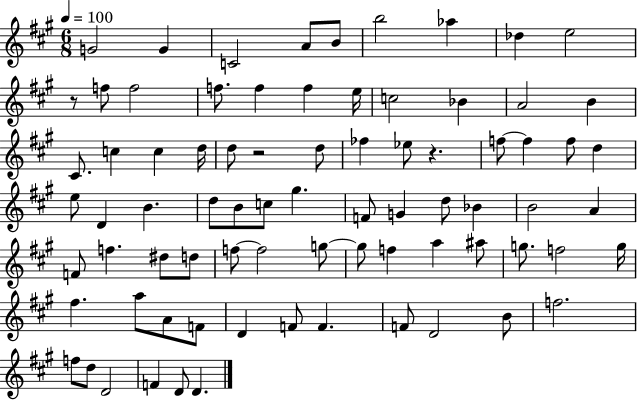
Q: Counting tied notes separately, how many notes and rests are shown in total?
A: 78